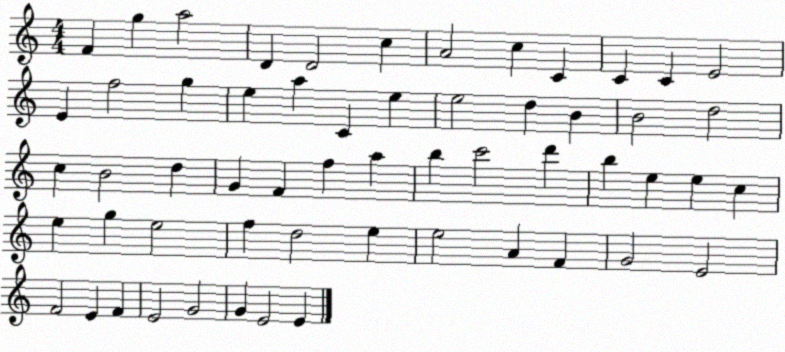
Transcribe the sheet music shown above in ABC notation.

X:1
T:
M:4/4
L:1/8
K:C
F2 g2 a4 | D2 D4 c2 | A4 c2 C2 | C2 C2 E4 |
E2 f4 g2 | e2 a2 C2 e2 | e4 d2 B2 | B4 d4 |
c2 B4 d2 | G2 F2 f2 a2 | b2 c'4 d'2 | b2 e2 e2 c2 |
e2 g2 e4 | f2 d4 e2 | e4 A2 F2 | G4 E4 |
F4 E2 F2 | E4 G4 | G2 E4 E2 |]